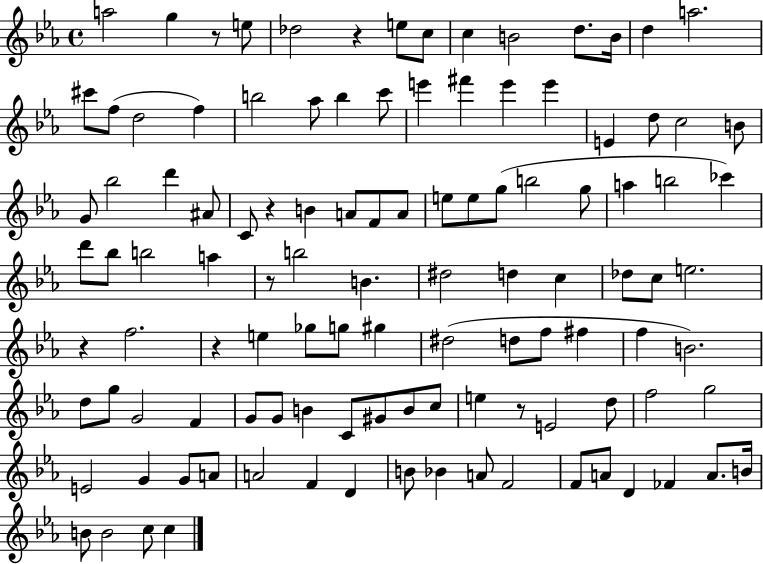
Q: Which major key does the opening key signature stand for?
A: Eb major